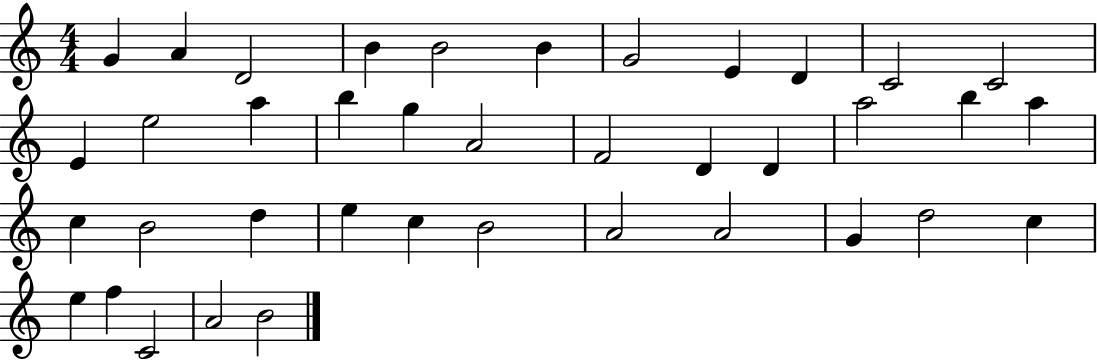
X:1
T:
M:4/4
L:1/8
K:C
G2 A2 D4 | B2 B4 B2 | G4 E2 D2 | C4 C4 |
E2 e4 a2 | b2 g2 A4 | F4 D2 D2 | a4 b2 a2 |
c2 B4 d2 | e2 c2 B4 | A4 A4 | G2 d4 c2 |
e2 f2 C4 | A4 B4 |]